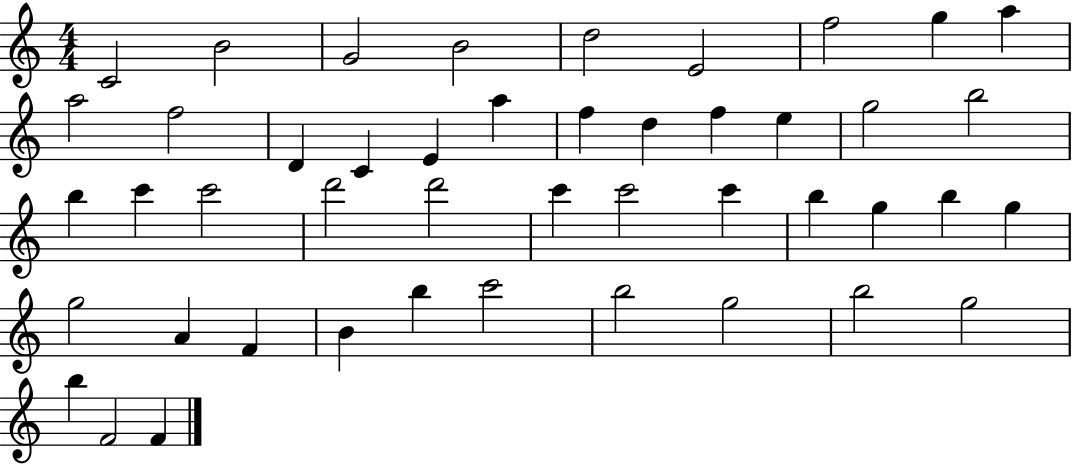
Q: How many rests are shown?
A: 0